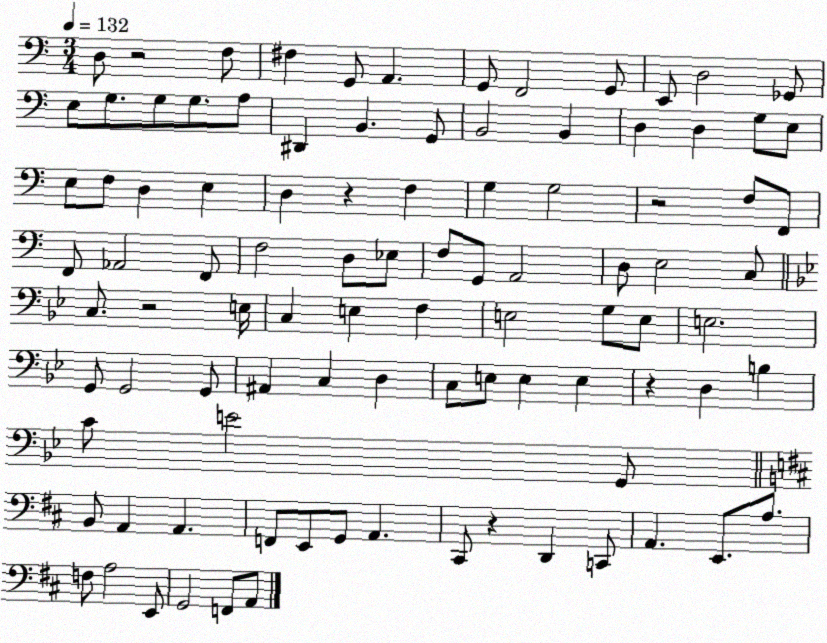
X:1
T:
M:3/4
L:1/8
Q:1/4=132
K:C clef=bass
D, z4 F, | ^F,2 G,, A,,3 | G,, F,,4 G,, | E,, D,4 _G,, |
E, G,3/2 G, G,3/2 A, | ^D,,2 B,,3 G,, | B,,4 B,,2 | D,2 D,2 G, E, |
E, F, D,2 E,2 | D,2 z2 F,2 | G,2 G,4 | z4 F, F,, |
F,, _A,,4 F,, | F,4 D, _E, | F, G,, A,,4 | D, E,4 C, ||
K:Gm clef=bass
C,3/2 z4 =E,/2 | C,2 =E,2 F,2 | =E,4 G, =E, | =E,6 |
G,, G,,4 G,, | ^A,,2 C,2 D,2 | C, =E, =E,2 =E,2 | z2 D,2 =B,2 |
C =E4 G,, ||
K:D clef=bass
B,, A,,2 A,,3 | =F,, E,, G,, A,,3 | C,, z2 D,,2 =C,, | A,,3 E,,3/2 A,3/2 |
=F, A,4 E,, | G,,4 =F,, A,, |]